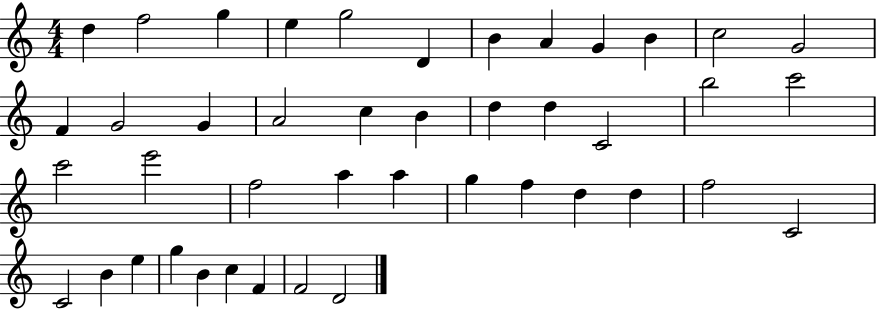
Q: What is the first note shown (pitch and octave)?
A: D5